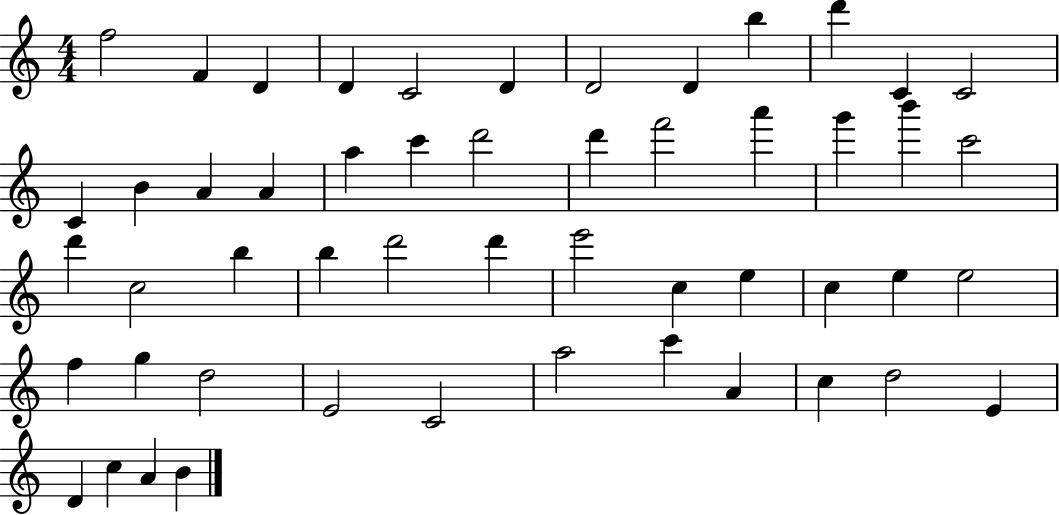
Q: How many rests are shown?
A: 0